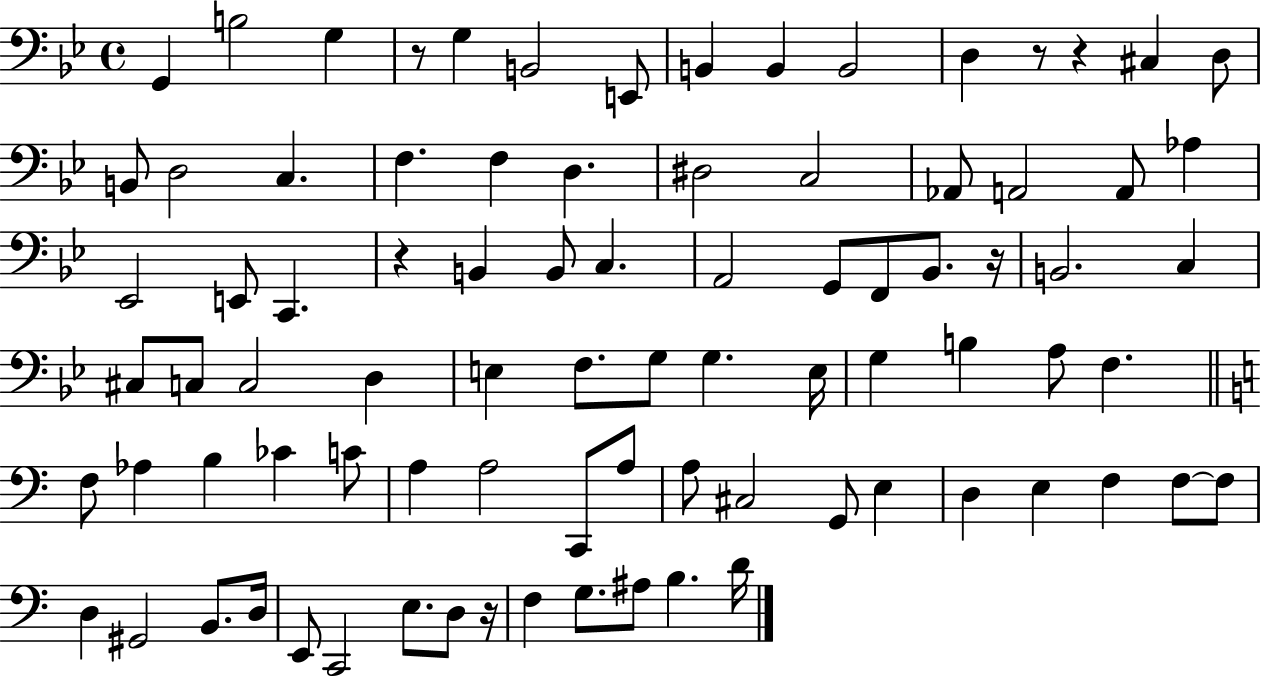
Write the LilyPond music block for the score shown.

{
  \clef bass
  \time 4/4
  \defaultTimeSignature
  \key bes \major
  g,4 b2 g4 | r8 g4 b,2 e,8 | b,4 b,4 b,2 | d4 r8 r4 cis4 d8 | \break b,8 d2 c4. | f4. f4 d4. | dis2 c2 | aes,8 a,2 a,8 aes4 | \break ees,2 e,8 c,4. | r4 b,4 b,8 c4. | a,2 g,8 f,8 bes,8. r16 | b,2. c4 | \break cis8 c8 c2 d4 | e4 f8. g8 g4. e16 | g4 b4 a8 f4. | \bar "||" \break \key c \major f8 aes4 b4 ces'4 c'8 | a4 a2 c,8 a8 | a8 cis2 g,8 e4 | d4 e4 f4 f8~ f8 | \break d4 gis,2 b,8. d16 | e,8 c,2 e8. d8 r16 | f4 g8. ais8 b4. d'16 | \bar "|."
}